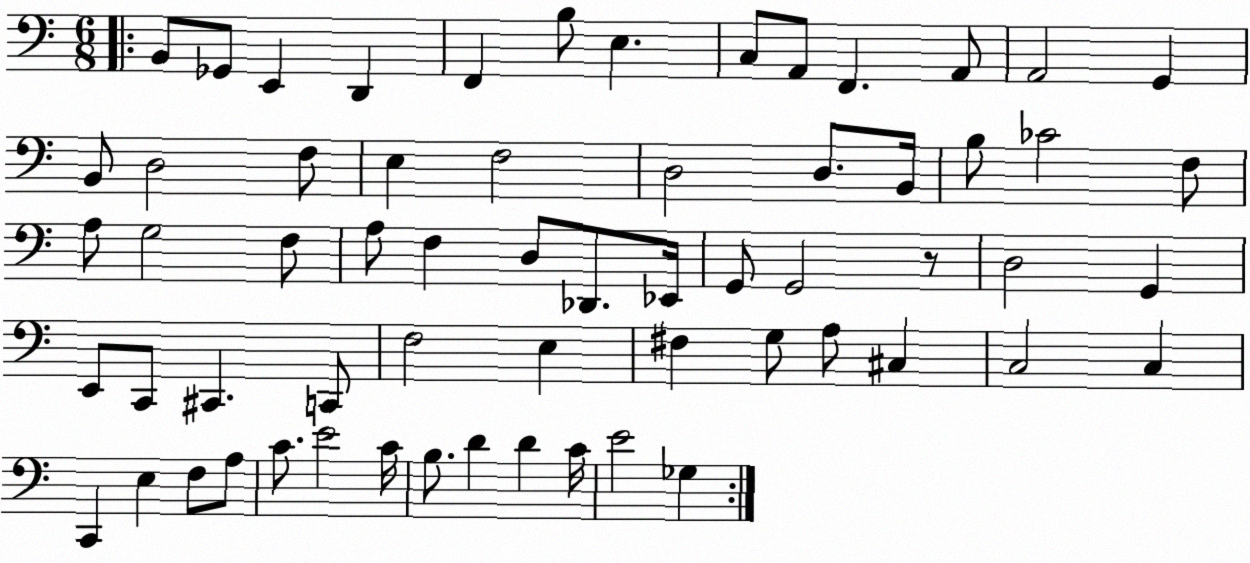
X:1
T:
M:6/8
L:1/8
K:C clef=bass
|: B,, _G,, E,,2 D,,2 | F,,2 B, E,3 | C, A,, F,,3 A,, | A,,4 G,,2 |
B,, D,4 F, | E,2 F,4 | D,4 D,3/2 B,,/2 | B, _C4 F, |
A, G,4 F, | A, F,2 D, _D,,3/2 _E,,/2 | G,, G,,4 z | D,4 G,,2 |
E,, C,, ^C,,3 =C,, | F,4 E,2 | ^F,2 G, A, ^C,2 | C,4 C,2 |
C,,2 E,2 F, A, | C3/2 E4 C/2 | B,3/2 D2 D2 C/2 | E4 _G,2 :|